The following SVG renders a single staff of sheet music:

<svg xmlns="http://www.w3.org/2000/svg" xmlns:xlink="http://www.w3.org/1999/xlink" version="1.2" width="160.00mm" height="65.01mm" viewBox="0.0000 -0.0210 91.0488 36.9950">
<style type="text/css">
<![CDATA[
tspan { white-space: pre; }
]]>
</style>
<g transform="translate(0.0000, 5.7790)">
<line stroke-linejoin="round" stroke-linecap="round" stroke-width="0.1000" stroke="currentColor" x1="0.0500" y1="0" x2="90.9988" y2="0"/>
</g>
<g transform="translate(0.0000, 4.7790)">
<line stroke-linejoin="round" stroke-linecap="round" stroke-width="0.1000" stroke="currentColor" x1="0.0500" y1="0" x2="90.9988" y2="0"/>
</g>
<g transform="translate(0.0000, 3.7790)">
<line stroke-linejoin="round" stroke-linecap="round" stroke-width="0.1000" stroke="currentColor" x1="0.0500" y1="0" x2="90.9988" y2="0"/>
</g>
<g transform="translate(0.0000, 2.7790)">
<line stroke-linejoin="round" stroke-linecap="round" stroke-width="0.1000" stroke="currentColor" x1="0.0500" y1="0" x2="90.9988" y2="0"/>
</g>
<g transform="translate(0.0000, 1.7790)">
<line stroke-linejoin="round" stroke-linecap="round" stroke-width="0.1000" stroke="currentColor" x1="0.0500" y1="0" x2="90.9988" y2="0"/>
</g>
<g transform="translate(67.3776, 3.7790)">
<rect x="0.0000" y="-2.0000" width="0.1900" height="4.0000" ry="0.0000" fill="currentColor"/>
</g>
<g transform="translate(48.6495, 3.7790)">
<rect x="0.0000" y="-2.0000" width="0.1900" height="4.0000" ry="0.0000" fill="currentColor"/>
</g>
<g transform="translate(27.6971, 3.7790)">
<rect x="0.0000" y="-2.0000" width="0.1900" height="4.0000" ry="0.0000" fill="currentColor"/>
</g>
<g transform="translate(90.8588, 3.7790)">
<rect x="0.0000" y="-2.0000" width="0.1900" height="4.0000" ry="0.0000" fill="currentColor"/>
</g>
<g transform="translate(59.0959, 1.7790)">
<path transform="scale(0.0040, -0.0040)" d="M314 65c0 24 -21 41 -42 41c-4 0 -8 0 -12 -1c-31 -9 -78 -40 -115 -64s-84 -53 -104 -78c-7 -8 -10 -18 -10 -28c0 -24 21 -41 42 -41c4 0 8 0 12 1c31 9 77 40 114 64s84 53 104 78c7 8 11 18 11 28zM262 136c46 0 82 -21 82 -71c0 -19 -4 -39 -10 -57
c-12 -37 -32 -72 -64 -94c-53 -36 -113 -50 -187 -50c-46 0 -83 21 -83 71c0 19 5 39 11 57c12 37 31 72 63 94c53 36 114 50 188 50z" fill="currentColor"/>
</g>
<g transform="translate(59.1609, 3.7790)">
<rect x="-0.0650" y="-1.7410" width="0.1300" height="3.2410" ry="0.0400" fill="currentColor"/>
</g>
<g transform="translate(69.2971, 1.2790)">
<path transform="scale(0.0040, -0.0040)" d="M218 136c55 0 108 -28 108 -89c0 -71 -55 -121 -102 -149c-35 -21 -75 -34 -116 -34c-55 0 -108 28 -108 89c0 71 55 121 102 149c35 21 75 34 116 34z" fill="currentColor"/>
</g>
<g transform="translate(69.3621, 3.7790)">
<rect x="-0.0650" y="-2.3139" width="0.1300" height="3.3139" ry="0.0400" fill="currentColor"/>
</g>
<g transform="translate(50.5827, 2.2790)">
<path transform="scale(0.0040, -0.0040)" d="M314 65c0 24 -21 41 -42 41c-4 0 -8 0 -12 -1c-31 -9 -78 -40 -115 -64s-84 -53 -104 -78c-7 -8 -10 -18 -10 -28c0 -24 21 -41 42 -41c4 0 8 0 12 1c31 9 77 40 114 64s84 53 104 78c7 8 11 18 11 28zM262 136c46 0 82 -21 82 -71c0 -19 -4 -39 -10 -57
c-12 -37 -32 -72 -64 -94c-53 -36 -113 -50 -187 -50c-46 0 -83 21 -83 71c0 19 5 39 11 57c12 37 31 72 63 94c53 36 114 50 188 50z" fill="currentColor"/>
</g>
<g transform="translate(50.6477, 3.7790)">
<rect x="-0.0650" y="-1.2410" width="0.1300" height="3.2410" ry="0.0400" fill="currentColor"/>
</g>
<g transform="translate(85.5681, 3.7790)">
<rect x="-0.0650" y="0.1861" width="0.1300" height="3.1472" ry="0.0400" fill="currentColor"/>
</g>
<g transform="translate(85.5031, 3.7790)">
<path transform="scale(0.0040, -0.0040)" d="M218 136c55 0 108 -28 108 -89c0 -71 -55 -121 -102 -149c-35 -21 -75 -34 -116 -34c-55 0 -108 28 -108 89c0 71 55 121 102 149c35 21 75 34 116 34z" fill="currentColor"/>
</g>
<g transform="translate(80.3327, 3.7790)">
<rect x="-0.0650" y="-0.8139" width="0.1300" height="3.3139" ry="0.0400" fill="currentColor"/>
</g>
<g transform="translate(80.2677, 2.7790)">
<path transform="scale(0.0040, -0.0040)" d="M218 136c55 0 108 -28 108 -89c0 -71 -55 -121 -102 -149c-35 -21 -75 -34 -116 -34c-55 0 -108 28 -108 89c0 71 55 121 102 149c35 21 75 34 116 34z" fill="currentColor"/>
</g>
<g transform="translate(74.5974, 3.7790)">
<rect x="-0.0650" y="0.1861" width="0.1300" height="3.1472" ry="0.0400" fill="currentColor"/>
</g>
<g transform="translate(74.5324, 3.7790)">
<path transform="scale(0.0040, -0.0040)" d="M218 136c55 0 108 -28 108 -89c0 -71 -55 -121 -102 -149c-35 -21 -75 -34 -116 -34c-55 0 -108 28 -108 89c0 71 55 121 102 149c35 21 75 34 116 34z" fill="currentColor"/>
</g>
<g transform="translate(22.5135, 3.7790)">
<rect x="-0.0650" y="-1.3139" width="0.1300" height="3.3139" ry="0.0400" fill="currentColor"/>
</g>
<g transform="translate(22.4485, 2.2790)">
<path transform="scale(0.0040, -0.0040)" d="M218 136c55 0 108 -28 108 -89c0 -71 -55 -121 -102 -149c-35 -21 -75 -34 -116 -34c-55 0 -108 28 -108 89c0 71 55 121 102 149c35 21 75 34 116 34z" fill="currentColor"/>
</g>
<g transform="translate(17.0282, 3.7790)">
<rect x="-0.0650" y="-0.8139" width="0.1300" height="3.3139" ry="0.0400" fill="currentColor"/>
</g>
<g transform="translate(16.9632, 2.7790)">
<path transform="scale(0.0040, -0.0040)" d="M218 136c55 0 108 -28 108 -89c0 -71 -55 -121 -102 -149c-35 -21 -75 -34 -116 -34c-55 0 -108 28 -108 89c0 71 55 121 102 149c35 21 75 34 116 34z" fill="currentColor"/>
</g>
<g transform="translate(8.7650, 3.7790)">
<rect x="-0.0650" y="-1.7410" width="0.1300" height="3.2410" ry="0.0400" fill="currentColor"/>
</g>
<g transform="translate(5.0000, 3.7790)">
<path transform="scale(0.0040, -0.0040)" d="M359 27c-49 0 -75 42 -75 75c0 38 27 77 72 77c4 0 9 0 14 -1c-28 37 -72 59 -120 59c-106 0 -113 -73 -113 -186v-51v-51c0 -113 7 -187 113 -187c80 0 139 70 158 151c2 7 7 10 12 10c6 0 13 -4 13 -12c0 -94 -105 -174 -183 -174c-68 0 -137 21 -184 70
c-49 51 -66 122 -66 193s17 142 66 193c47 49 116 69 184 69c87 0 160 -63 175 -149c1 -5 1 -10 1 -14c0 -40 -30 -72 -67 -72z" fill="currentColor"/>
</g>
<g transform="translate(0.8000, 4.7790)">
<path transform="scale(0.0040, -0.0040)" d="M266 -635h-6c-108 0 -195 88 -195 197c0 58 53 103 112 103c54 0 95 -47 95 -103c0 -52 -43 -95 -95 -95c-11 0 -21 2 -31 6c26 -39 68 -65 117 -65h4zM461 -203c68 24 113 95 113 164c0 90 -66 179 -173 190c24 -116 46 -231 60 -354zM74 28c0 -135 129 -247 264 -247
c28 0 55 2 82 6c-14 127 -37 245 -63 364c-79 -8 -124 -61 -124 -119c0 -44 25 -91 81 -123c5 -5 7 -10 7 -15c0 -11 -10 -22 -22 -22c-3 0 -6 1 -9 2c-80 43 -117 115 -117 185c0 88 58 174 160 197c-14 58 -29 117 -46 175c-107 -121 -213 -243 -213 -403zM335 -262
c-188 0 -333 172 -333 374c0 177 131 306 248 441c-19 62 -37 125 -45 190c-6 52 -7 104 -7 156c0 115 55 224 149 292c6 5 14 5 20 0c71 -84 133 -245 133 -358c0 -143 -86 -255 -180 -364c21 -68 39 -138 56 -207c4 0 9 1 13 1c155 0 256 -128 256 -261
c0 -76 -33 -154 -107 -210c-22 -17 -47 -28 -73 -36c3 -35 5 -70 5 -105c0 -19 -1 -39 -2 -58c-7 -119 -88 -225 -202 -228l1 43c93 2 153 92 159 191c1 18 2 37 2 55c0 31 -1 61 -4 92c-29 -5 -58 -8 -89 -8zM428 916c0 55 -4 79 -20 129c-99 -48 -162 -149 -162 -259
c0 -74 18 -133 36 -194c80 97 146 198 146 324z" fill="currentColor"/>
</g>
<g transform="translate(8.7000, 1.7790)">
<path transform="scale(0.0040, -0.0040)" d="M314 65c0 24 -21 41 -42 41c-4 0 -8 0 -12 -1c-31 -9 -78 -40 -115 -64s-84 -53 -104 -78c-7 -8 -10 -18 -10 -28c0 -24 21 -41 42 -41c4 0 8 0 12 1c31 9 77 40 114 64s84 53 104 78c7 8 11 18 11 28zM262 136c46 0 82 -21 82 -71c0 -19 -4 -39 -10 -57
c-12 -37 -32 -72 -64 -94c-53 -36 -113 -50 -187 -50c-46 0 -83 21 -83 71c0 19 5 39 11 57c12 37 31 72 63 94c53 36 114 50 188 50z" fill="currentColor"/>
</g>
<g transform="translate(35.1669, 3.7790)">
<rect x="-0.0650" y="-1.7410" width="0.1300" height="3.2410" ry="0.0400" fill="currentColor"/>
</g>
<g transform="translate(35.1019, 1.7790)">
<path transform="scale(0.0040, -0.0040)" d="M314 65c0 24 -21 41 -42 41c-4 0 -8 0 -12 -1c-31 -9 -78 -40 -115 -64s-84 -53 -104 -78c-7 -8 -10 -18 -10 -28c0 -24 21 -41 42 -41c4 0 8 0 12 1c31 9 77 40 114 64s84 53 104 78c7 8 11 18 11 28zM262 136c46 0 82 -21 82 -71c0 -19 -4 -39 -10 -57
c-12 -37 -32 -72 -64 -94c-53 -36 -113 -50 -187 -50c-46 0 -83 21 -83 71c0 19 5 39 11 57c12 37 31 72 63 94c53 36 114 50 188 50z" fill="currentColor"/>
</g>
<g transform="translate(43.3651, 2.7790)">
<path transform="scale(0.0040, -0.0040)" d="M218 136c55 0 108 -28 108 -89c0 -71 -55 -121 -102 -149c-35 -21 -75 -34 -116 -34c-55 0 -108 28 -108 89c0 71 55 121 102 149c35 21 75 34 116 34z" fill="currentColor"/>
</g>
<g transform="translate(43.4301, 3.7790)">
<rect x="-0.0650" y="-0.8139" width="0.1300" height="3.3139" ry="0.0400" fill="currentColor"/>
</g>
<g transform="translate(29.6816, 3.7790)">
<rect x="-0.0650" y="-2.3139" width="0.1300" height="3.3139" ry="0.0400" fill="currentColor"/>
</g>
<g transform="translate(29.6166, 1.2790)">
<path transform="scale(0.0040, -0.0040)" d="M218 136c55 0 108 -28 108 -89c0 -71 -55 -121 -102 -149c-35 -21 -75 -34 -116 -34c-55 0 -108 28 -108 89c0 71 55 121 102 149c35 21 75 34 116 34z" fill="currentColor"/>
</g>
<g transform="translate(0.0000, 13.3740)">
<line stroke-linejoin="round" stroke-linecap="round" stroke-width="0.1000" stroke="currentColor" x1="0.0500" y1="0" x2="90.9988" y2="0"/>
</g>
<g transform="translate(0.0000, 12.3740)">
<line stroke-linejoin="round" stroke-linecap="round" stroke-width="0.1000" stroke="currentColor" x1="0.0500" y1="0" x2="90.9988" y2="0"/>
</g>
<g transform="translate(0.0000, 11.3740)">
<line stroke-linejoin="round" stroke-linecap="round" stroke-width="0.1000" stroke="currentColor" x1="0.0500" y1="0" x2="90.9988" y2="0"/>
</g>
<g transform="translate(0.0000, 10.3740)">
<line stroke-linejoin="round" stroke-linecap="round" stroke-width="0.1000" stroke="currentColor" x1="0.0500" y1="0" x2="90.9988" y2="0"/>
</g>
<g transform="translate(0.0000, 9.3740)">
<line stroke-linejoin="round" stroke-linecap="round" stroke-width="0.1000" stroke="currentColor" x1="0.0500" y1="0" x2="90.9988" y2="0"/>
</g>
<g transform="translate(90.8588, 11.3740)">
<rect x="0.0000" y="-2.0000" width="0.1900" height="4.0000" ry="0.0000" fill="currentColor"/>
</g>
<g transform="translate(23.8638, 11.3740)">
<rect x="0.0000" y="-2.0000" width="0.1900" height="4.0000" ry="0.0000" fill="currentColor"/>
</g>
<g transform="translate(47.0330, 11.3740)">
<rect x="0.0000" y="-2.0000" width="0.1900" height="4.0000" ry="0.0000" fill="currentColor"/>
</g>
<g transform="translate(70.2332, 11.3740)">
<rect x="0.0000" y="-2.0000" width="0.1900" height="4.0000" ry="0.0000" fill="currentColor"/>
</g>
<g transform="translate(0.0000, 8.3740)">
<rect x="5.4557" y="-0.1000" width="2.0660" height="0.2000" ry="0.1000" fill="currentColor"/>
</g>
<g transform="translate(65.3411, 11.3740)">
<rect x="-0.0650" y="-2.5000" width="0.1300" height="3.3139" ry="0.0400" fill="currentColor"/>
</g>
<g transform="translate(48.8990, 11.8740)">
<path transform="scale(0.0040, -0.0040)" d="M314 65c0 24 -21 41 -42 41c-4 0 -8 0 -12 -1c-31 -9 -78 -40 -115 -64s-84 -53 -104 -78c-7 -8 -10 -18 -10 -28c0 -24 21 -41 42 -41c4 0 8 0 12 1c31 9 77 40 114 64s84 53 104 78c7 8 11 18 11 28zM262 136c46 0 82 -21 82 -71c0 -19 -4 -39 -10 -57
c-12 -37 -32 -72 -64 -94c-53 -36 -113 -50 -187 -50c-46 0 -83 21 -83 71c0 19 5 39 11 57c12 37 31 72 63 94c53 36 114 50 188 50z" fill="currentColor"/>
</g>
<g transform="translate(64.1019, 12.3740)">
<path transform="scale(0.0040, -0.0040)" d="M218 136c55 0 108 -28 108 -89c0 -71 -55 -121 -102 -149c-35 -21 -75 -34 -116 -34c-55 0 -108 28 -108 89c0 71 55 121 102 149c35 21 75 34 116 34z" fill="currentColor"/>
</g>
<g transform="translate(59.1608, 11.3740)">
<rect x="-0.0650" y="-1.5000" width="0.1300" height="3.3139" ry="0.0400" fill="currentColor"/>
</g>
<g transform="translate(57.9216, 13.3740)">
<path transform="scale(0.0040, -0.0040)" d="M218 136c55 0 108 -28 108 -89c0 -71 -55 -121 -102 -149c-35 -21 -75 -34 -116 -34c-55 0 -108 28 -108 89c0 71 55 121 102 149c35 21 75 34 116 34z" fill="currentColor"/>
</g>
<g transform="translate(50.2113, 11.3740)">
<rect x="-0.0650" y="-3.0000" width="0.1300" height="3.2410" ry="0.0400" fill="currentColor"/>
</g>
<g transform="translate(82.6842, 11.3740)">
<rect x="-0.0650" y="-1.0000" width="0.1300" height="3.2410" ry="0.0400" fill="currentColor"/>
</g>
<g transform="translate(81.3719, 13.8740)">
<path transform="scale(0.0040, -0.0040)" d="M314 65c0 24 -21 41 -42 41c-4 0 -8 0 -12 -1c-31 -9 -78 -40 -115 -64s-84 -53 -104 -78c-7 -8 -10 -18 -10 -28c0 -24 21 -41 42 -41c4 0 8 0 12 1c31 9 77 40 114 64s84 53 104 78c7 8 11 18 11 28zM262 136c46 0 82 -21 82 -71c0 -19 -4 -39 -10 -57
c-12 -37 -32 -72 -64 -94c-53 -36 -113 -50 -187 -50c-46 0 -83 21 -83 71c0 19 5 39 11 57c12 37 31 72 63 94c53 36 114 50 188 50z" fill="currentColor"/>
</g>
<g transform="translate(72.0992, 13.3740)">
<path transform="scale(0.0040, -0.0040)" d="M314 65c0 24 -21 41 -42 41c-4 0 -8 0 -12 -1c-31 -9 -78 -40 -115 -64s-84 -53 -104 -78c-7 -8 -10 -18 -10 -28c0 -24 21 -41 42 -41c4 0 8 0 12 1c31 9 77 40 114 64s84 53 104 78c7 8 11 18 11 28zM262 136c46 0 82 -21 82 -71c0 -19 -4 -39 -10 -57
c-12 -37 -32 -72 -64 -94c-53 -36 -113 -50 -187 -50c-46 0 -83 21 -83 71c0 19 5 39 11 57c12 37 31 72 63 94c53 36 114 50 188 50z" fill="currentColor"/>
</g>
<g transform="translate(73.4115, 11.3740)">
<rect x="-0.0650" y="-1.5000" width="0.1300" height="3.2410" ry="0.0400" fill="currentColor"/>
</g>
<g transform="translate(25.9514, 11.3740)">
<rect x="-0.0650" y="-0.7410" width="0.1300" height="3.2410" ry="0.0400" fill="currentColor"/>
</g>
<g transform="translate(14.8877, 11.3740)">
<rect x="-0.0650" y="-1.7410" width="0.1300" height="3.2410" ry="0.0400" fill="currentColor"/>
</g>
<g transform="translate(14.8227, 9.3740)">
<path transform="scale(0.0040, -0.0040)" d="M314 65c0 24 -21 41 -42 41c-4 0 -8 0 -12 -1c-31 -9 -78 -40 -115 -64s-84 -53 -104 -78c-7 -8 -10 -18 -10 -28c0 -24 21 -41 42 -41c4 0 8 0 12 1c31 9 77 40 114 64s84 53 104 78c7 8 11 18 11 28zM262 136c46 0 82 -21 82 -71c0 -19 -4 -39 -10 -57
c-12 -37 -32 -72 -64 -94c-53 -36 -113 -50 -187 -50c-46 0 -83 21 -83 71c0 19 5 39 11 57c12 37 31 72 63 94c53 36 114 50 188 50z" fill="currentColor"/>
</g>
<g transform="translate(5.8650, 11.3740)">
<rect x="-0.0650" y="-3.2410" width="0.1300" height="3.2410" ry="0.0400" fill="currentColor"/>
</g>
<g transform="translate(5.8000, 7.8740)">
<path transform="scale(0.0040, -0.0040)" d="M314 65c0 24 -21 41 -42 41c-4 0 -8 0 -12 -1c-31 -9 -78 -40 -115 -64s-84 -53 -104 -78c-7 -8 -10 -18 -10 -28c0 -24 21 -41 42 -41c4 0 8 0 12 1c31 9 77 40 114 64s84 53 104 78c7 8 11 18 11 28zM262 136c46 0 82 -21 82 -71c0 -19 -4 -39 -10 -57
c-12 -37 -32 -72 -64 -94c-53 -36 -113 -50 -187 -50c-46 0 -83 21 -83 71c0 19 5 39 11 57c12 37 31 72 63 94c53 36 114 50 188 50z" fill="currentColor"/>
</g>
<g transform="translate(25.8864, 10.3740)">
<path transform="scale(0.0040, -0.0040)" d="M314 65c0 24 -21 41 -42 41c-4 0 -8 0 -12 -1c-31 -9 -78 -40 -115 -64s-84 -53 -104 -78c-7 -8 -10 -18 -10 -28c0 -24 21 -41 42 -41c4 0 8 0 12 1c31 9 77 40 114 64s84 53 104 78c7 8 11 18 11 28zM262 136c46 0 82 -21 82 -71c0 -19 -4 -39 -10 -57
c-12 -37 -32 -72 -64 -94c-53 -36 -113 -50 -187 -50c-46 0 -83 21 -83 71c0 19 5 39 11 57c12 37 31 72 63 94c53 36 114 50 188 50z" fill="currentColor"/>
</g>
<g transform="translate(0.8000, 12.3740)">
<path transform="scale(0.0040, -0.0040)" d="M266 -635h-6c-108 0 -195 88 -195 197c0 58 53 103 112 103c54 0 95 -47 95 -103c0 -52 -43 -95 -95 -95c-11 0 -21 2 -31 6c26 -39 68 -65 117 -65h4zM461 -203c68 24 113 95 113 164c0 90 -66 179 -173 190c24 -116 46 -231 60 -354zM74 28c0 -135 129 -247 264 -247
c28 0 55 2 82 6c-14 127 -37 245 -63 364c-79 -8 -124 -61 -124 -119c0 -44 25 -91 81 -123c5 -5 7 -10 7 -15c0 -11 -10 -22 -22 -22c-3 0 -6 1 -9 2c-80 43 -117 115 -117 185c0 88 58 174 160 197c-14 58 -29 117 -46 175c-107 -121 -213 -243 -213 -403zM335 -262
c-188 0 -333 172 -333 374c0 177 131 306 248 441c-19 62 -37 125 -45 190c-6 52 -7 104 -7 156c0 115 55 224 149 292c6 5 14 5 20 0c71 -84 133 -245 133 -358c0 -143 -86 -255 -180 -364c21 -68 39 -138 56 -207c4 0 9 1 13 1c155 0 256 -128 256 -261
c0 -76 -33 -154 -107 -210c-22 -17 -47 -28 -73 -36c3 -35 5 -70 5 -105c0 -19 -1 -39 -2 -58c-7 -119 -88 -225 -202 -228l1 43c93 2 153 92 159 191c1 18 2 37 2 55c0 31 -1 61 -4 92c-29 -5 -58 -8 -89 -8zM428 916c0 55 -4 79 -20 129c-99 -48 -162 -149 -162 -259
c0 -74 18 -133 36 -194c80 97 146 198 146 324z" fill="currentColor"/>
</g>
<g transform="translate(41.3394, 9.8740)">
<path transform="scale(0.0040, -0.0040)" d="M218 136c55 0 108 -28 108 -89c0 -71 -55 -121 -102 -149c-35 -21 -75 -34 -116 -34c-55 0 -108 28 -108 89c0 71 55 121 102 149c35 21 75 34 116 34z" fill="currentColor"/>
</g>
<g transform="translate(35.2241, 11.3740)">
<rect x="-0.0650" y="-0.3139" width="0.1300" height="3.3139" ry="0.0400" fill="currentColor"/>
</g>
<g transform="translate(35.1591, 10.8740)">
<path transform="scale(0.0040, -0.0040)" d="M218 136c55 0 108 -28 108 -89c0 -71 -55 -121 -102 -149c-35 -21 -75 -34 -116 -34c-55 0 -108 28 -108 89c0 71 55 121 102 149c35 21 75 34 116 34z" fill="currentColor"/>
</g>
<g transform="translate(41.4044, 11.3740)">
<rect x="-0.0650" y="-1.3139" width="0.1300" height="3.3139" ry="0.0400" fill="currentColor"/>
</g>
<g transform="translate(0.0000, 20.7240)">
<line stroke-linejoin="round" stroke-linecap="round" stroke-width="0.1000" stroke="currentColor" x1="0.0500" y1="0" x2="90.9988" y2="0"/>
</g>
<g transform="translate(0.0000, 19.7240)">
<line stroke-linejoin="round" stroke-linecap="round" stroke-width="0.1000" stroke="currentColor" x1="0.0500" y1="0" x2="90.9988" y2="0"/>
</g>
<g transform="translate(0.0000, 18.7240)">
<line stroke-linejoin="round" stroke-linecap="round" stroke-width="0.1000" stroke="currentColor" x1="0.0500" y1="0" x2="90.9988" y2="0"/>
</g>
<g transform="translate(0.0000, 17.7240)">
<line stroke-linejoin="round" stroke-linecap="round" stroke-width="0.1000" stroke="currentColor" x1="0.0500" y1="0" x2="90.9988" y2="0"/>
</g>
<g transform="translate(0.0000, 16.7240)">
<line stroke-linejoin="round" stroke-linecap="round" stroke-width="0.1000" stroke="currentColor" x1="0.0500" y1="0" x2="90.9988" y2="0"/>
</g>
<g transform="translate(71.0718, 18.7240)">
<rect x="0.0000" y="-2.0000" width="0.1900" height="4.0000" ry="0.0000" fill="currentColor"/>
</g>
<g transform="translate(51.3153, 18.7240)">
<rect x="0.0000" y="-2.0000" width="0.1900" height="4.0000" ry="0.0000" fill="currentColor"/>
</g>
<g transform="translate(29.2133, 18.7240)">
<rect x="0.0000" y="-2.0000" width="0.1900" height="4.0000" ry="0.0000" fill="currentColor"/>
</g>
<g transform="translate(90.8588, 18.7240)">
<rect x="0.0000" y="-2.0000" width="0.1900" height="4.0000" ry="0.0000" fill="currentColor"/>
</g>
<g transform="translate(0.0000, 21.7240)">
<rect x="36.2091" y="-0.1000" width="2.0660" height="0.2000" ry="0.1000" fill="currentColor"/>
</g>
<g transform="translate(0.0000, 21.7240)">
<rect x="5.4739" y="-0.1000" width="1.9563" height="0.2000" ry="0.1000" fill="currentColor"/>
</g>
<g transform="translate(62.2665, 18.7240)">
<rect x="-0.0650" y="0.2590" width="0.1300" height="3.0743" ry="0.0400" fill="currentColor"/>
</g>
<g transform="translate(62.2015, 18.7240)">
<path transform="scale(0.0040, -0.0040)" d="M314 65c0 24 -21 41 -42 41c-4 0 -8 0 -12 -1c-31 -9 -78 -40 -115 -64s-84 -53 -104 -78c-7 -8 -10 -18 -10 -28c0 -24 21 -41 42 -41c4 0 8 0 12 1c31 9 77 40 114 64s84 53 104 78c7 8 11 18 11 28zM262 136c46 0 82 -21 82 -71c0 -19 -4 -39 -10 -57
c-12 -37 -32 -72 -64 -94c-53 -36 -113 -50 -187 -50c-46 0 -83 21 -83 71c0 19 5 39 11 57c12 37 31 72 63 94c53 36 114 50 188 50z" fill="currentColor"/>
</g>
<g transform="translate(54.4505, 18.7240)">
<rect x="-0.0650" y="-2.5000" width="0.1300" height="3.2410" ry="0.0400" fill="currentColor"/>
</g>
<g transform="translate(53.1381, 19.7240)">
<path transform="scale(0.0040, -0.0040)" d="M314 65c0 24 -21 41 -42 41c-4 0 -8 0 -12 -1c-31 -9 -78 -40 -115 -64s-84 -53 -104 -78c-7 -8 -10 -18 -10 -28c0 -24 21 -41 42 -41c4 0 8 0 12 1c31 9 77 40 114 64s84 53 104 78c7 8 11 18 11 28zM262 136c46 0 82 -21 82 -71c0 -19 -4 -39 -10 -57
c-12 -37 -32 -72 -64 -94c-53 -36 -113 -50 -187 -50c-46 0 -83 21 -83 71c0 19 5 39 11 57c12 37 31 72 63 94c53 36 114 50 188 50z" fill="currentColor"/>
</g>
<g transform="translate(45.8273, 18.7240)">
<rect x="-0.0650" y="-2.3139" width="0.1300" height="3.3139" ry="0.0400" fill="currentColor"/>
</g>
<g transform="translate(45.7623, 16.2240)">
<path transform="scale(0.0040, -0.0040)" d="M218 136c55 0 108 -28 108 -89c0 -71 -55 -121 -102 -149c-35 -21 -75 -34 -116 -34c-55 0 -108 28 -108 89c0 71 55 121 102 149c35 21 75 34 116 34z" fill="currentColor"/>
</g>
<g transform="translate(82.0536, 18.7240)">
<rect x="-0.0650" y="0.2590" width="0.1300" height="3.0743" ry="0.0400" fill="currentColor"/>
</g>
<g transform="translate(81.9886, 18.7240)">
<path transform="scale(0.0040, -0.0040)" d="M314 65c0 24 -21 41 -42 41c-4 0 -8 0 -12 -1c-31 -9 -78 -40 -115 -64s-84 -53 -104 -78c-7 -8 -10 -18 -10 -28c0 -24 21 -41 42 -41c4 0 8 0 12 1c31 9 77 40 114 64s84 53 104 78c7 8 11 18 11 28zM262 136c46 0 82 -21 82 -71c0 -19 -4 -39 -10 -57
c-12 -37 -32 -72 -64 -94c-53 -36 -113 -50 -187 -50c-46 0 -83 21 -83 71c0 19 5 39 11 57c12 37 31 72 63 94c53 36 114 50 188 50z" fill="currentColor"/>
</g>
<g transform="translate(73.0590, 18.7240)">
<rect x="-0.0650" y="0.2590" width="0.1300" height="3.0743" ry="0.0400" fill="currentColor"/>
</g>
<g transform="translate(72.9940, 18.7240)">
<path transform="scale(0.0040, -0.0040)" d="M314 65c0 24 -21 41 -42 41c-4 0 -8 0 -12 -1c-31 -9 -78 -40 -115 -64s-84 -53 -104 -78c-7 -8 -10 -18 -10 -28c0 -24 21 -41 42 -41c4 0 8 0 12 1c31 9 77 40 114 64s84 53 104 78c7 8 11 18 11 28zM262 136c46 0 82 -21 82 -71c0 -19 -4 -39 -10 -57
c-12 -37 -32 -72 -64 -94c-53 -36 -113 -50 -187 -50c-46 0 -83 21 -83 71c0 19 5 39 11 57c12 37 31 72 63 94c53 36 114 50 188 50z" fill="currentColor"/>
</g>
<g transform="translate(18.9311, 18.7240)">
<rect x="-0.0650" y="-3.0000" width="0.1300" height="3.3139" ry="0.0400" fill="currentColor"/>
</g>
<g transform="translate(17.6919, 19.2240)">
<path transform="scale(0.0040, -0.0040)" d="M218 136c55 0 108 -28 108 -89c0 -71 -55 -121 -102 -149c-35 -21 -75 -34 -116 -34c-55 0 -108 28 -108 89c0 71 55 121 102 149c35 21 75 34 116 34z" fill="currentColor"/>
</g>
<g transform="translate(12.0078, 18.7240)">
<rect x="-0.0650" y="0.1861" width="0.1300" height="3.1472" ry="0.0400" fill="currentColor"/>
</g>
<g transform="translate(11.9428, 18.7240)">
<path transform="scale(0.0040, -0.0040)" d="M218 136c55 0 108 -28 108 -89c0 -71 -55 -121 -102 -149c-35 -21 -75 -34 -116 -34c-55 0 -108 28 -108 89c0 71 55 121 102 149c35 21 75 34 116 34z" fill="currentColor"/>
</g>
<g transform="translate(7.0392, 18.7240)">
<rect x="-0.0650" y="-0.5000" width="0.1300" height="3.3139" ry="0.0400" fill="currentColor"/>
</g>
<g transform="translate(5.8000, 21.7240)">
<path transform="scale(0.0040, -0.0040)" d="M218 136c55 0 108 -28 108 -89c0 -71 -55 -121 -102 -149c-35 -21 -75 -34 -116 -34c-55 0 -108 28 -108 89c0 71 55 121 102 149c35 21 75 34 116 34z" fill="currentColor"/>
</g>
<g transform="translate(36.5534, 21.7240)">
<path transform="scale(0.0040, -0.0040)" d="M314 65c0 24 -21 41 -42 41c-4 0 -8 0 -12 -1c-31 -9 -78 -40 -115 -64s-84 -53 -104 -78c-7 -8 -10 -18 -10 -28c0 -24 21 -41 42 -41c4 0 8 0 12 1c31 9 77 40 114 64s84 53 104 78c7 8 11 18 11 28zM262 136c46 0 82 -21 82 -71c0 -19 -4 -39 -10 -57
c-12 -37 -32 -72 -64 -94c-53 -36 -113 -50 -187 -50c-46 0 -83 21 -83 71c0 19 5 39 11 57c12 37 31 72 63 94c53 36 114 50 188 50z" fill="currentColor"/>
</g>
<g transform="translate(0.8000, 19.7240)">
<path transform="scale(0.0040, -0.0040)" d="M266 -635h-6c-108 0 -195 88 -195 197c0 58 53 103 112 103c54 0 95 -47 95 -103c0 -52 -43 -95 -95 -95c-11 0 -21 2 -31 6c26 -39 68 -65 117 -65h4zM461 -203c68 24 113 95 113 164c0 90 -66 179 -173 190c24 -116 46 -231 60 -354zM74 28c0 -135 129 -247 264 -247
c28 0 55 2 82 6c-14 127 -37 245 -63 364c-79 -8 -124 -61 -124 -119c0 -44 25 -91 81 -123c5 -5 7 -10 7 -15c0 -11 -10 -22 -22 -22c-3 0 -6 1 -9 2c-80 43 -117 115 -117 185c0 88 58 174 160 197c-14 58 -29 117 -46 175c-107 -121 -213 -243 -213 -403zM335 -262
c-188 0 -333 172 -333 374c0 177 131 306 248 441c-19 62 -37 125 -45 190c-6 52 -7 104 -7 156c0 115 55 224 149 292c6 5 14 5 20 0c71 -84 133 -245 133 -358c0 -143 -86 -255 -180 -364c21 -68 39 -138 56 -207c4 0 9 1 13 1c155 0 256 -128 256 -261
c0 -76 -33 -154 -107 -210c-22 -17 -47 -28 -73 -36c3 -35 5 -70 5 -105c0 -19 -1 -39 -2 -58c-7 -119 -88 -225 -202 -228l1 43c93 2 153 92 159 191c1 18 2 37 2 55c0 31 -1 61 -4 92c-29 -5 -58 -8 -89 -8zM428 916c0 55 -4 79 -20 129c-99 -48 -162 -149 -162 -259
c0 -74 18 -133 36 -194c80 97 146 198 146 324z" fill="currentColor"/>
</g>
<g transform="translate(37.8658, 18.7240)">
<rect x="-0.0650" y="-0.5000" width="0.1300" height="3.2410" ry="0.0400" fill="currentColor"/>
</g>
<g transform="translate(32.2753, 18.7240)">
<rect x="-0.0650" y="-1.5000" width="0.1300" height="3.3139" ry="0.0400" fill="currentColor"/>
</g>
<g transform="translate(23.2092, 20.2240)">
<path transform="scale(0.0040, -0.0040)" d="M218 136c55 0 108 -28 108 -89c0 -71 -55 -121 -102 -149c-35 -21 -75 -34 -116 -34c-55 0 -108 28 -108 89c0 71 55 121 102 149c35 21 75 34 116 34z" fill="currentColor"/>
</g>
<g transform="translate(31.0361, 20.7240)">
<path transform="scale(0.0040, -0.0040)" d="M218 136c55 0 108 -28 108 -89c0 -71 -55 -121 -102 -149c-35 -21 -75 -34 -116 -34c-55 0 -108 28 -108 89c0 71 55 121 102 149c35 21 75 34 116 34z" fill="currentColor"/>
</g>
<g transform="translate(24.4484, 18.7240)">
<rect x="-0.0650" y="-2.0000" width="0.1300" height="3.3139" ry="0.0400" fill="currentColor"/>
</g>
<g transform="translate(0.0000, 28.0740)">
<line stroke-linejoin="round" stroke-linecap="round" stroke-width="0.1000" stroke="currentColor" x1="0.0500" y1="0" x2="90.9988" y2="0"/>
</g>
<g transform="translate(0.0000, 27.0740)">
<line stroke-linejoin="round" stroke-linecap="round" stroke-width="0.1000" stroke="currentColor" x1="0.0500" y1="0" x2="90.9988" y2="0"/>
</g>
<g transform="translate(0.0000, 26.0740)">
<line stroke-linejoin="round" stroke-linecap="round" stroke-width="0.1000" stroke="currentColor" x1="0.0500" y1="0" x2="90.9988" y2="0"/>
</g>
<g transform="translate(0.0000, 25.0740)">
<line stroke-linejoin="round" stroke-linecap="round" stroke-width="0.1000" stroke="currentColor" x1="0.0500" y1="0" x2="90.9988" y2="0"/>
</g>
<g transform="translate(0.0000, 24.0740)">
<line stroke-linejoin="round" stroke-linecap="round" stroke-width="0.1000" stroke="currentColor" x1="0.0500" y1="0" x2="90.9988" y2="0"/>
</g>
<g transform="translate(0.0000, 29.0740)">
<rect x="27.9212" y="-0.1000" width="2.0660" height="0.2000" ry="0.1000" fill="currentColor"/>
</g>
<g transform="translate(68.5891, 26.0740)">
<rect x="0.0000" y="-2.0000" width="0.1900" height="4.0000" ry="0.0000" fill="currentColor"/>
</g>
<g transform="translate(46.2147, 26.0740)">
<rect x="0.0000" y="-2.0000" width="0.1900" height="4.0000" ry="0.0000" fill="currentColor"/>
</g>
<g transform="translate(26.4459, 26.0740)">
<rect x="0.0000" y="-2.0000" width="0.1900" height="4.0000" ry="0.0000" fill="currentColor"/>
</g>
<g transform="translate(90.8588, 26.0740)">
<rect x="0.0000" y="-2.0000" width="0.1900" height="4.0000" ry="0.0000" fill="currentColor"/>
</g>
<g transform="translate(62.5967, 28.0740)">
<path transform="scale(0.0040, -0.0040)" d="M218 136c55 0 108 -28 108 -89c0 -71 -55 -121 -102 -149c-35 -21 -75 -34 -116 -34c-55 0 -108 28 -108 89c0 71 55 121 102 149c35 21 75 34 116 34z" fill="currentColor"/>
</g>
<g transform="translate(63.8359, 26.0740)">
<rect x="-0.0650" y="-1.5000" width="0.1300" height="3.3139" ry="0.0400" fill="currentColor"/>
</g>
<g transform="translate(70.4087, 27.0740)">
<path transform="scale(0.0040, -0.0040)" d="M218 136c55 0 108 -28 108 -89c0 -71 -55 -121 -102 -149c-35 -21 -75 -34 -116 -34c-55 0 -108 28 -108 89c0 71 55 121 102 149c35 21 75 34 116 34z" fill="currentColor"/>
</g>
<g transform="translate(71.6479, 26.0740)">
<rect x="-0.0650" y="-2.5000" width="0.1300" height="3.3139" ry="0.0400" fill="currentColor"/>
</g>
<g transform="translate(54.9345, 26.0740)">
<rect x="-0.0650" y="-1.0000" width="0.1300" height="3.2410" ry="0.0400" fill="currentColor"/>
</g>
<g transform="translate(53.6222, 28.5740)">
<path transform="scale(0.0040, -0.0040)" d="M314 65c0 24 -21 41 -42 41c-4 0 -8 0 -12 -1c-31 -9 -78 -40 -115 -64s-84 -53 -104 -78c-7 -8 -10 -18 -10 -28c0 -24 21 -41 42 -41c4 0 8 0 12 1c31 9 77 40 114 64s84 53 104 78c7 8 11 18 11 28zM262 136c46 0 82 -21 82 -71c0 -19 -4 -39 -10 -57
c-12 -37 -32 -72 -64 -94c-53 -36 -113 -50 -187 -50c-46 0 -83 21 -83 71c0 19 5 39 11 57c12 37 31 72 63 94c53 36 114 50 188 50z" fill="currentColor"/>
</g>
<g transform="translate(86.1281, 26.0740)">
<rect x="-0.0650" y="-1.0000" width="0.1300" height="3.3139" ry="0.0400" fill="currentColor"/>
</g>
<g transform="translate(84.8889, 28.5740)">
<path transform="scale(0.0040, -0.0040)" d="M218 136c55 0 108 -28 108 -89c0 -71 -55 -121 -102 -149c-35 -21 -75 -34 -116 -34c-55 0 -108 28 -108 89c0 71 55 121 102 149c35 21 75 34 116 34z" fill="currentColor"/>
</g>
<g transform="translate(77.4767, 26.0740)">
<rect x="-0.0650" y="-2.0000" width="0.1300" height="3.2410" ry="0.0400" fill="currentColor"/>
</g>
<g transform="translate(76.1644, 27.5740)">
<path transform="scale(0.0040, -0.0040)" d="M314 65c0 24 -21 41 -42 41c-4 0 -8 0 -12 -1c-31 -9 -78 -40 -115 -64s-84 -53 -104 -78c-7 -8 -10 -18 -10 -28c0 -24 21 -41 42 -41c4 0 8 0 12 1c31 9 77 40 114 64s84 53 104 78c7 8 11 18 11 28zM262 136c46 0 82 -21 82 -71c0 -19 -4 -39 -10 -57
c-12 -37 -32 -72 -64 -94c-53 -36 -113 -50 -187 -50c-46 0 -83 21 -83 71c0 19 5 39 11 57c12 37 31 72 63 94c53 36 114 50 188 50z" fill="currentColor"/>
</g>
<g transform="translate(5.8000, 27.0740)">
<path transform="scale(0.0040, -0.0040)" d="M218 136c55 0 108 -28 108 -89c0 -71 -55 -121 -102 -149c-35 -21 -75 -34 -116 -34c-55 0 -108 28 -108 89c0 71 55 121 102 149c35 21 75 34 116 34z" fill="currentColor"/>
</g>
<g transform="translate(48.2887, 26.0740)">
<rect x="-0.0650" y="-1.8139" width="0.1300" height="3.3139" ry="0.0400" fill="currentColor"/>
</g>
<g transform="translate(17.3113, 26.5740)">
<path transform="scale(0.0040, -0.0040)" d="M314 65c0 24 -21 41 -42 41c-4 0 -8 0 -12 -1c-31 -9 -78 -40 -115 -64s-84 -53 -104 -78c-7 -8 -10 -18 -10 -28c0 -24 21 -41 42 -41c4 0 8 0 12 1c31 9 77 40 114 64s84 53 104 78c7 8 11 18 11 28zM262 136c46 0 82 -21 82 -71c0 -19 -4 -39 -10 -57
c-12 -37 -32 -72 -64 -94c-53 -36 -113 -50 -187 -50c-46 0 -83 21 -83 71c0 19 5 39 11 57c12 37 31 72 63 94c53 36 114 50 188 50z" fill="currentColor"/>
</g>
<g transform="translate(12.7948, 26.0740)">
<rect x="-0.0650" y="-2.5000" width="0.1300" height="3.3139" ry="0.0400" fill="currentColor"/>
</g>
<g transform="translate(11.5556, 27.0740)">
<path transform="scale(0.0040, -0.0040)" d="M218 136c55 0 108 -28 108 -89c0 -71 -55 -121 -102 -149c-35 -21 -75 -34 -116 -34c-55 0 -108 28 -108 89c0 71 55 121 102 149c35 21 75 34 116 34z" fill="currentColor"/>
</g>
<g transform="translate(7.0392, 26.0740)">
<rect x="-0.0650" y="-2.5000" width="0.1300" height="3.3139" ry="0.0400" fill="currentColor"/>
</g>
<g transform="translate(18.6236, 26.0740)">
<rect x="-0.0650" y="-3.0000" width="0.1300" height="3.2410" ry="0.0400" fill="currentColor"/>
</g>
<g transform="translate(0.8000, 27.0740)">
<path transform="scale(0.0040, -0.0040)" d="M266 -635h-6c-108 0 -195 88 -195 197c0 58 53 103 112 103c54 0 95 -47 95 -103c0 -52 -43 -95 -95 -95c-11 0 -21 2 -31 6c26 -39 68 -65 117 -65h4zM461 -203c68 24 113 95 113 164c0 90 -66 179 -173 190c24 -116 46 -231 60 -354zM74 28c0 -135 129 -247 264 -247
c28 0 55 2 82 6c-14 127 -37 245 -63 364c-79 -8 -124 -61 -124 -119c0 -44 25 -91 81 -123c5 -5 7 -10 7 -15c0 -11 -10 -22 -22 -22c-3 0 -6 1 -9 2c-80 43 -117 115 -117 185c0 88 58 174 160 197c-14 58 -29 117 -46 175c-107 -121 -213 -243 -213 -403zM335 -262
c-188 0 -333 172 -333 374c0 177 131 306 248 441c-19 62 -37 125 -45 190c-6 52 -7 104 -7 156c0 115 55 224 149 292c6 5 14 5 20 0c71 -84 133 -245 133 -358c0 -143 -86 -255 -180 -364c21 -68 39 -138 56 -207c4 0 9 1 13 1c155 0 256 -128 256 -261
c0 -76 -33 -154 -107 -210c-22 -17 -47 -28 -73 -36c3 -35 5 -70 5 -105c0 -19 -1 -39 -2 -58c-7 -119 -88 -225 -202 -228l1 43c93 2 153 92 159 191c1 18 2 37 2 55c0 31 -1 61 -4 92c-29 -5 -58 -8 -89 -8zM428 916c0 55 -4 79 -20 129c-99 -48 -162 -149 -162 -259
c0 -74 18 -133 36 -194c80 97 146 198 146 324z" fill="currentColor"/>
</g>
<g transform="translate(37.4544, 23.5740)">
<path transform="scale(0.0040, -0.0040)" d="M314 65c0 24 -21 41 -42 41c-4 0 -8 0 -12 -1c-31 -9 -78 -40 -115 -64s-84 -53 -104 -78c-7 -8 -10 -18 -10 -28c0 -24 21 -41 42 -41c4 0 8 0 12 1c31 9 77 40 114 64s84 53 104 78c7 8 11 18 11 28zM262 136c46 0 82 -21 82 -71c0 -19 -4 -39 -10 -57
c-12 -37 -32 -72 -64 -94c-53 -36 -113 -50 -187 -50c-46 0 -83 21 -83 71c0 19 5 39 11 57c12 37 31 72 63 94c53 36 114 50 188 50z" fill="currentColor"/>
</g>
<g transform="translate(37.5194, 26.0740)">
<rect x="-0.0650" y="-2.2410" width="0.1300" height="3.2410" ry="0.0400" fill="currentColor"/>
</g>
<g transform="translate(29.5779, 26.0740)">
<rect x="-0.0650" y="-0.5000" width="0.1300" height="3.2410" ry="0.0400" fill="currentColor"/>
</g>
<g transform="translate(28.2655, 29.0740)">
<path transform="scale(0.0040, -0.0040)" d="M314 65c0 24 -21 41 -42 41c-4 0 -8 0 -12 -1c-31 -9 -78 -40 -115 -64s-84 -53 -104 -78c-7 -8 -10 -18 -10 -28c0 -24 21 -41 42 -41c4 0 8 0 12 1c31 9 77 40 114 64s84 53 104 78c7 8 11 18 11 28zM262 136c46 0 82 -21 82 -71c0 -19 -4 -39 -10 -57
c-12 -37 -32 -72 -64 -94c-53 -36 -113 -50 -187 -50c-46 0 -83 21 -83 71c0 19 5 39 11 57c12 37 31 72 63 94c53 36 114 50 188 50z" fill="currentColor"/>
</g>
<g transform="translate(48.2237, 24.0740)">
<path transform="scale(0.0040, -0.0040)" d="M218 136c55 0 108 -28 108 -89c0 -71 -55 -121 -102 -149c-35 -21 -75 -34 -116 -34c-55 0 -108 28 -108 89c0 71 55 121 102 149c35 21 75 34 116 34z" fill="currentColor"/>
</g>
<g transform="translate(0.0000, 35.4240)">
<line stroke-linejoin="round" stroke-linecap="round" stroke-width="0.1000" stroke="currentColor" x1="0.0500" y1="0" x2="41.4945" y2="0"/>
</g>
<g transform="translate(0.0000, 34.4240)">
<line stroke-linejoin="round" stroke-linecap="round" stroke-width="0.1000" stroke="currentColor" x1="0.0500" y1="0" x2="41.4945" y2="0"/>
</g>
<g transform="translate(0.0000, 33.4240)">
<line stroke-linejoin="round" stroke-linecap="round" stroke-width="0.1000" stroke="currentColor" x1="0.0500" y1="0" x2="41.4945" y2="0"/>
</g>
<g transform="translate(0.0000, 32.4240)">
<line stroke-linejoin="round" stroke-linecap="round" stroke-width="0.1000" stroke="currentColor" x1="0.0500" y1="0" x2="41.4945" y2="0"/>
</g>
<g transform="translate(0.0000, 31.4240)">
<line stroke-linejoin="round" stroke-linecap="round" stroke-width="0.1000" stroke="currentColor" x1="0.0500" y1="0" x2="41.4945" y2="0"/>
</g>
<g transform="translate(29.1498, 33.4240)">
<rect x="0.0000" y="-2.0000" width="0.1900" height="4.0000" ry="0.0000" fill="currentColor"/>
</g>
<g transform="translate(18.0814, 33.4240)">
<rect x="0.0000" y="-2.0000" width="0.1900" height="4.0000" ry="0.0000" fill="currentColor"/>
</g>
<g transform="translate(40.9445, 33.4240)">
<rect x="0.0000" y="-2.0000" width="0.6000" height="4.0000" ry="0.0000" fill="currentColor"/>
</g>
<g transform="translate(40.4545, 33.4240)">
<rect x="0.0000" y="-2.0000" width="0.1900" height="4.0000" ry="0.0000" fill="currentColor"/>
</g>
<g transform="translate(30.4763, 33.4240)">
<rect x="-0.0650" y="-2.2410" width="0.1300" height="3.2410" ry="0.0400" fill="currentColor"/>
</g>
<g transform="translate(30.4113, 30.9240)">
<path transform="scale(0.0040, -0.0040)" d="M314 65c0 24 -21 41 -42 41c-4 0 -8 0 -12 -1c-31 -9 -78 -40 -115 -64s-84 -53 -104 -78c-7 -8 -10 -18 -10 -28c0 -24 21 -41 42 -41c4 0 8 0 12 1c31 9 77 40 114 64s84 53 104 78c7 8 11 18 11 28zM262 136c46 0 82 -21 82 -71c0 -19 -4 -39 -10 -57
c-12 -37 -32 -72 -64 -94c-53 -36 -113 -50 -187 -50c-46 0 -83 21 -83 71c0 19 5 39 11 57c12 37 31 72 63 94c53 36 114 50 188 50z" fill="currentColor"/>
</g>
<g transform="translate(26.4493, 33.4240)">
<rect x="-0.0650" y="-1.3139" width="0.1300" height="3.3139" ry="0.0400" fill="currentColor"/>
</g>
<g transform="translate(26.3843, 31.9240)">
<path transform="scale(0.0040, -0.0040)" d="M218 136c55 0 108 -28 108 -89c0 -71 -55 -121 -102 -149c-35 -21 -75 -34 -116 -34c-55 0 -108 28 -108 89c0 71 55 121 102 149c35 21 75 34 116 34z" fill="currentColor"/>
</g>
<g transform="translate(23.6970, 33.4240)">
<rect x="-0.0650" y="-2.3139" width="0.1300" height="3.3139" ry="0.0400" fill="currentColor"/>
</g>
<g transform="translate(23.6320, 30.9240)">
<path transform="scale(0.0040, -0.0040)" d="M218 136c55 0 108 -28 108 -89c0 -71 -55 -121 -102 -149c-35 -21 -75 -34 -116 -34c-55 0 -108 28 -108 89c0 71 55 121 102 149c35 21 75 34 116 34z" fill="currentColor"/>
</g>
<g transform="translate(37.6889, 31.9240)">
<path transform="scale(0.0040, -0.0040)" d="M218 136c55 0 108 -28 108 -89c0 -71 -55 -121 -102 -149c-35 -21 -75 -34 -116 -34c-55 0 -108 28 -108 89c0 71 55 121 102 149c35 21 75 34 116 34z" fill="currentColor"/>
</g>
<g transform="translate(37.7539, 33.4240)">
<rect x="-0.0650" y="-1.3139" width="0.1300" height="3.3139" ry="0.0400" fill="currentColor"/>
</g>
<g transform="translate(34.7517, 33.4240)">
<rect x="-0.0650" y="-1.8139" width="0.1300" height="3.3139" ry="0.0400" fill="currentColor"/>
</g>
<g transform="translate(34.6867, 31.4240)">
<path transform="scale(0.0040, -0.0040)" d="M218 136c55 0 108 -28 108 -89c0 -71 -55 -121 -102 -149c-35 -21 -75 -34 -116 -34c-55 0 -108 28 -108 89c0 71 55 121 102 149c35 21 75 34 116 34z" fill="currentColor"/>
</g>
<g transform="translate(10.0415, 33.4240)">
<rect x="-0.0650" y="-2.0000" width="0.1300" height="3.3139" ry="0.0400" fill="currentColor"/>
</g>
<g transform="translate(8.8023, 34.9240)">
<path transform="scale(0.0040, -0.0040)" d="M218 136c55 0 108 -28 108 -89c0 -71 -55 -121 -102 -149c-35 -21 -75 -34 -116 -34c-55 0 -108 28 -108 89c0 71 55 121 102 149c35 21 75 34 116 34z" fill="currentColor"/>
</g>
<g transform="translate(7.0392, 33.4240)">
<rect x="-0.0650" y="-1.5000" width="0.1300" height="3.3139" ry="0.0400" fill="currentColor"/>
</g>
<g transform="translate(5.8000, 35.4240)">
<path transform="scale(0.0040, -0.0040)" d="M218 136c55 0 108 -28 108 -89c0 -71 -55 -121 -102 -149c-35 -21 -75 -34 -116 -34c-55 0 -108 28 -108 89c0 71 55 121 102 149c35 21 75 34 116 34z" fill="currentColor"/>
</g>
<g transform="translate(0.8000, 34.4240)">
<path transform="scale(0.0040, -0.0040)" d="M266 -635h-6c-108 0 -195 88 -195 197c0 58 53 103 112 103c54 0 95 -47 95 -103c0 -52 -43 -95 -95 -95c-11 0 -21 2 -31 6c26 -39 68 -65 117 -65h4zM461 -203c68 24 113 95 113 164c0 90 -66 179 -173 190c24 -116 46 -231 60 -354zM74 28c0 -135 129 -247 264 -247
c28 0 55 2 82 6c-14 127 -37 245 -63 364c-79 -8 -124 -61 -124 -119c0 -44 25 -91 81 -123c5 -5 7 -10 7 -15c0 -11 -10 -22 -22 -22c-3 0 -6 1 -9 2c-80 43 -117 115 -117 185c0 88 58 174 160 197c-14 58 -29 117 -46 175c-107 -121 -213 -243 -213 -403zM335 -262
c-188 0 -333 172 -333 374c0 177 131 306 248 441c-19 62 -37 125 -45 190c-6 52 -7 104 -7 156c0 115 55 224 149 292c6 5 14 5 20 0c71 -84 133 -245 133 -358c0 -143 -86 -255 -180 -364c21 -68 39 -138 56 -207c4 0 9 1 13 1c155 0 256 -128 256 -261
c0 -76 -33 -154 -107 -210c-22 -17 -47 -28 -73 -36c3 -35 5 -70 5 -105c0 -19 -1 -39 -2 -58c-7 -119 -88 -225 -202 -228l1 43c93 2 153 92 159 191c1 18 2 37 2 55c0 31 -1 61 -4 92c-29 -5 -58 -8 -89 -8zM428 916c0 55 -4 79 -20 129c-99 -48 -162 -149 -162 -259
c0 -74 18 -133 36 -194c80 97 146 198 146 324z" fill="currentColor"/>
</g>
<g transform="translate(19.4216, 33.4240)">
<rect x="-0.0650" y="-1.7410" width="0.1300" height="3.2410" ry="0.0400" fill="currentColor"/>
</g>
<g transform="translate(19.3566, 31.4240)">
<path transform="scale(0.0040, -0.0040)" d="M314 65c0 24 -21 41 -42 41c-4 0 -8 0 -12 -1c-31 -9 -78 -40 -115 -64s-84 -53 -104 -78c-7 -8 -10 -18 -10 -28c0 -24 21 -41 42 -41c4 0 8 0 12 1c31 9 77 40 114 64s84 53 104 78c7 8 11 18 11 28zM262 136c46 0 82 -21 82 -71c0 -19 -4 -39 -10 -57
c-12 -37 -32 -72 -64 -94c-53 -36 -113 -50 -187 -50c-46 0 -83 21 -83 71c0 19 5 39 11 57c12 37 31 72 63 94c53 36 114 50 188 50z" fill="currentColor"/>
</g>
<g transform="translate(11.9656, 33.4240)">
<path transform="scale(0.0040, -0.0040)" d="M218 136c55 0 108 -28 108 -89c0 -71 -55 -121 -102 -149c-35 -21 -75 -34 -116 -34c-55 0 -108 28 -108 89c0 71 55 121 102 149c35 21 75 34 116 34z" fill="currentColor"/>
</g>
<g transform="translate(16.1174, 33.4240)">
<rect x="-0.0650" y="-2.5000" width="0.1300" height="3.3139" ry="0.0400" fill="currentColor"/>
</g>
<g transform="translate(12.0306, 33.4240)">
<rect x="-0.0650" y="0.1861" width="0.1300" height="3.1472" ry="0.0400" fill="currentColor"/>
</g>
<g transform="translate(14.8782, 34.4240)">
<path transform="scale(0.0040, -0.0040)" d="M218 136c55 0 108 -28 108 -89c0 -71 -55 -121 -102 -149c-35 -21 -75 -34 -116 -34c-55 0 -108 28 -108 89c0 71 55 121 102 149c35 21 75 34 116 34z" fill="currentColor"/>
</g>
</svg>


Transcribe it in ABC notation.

X:1
T:
M:C
L:1/8
K:C
f4 d2 e2 | g2 f4 d2 | e4 f4 | g2 B2 d2 B2 |
b4 f4 | d4 c2 e2 | A4 E2 G2 | E4 D4 |
C2 B2 A2 F2 | E2 C4 g2 | G4 B4 | B4 B4 |
G2 G2 A4 | C4 g4 | f2 D4 E2 | G2 F4 D2 |
E2 F2 B2 G2 | f4 g2 e2 | g4 f2 e2 |]